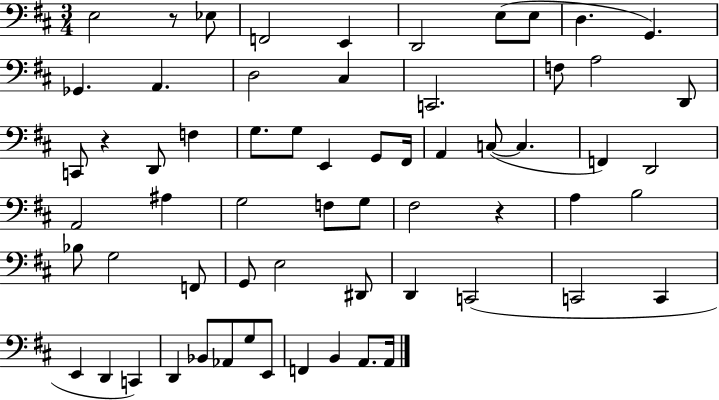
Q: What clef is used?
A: bass